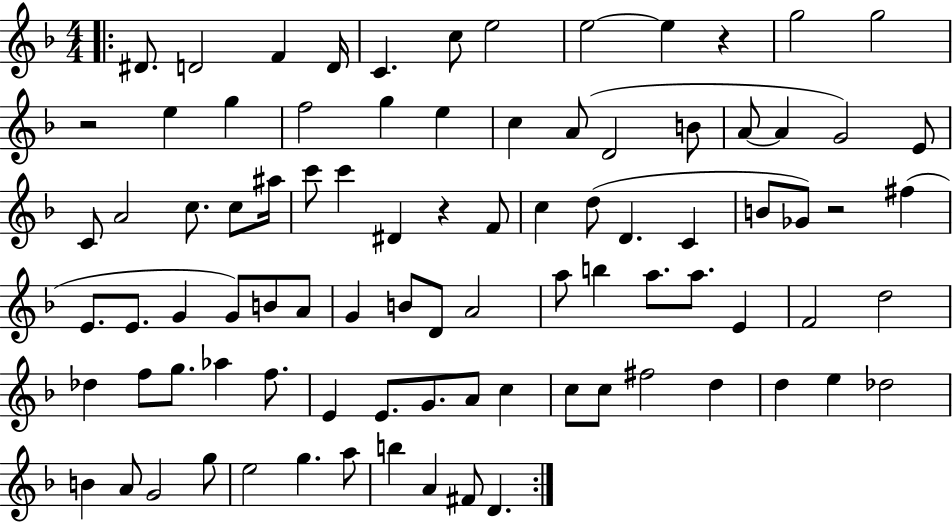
D#4/e. D4/h F4/q D4/s C4/q. C5/e E5/h E5/h E5/q R/q G5/h G5/h R/h E5/q G5/q F5/h G5/q E5/q C5/q A4/e D4/h B4/e A4/e A4/q G4/h E4/e C4/e A4/h C5/e. C5/e A#5/s C6/e C6/q D#4/q R/q F4/e C5/q D5/e D4/q. C4/q B4/e Gb4/e R/h F#5/q E4/e. E4/e. G4/q G4/e B4/e A4/e G4/q B4/e D4/e A4/h A5/e B5/q A5/e. A5/e. E4/q F4/h D5/h Db5/q F5/e G5/e. Ab5/q F5/e. E4/q E4/e. G4/e. A4/e C5/q C5/e C5/e F#5/h D5/q D5/q E5/q Db5/h B4/q A4/e G4/h G5/e E5/h G5/q. A5/e B5/q A4/q F#4/e D4/q.